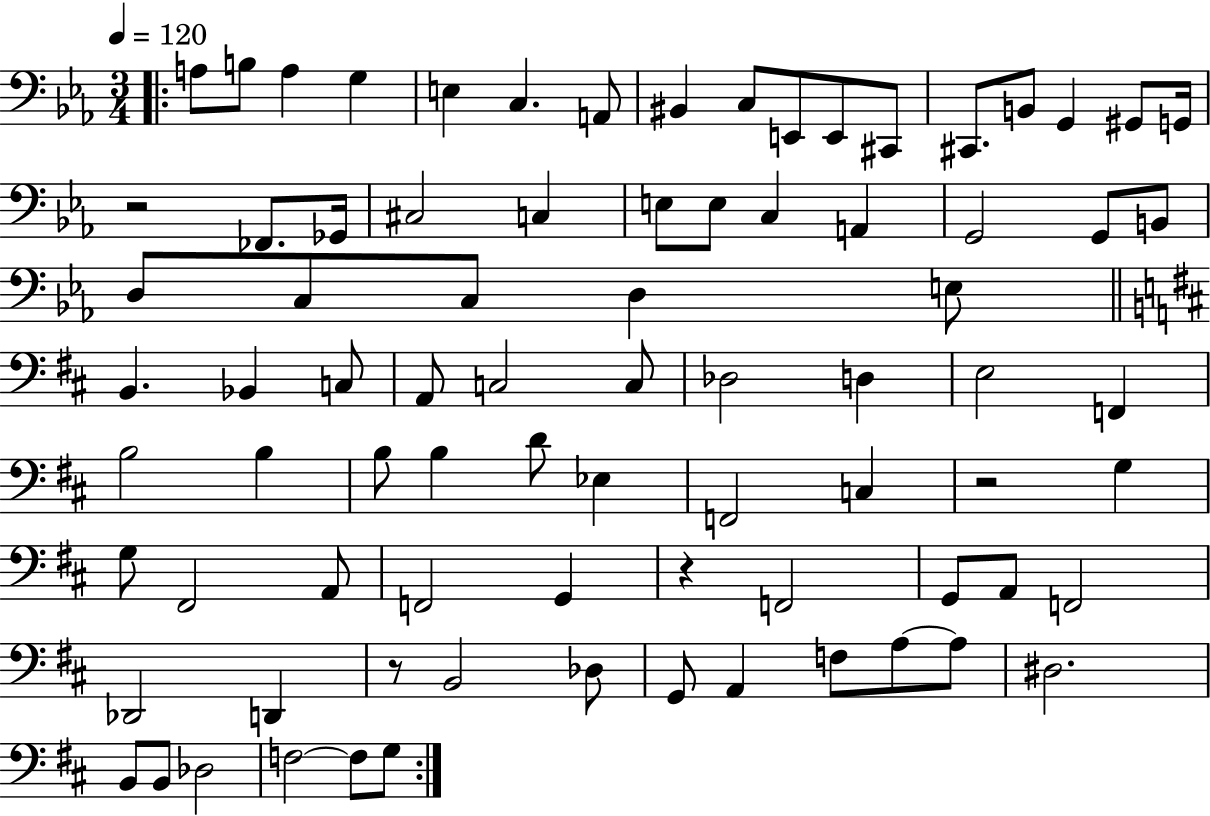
X:1
T:
M:3/4
L:1/8
Q:1/4=120
K:Eb clef=bass
|: =A, =B, =A,2 G,2 | =E,2 C,3 =A,, | ^B,,2 C, =E,, =E,, ^C,, | ^C,,3/2 =B,, G,,2 ^G,, =G,,/2 |
z4 _F,,3/2 _G,,/2 | ^C,4 =C,2 | =E, =E, C,2 =A,,2 | G,,4 G,, =B,, |
D, C, C, D,2 =E, ||
K:Bm clef=bass
B,,3 _B,,2 =C, | A,, =C,4 =C, | _D,4 =D,2 | E,4 =F,,2 |
B,4 B,2 | B, B,2 D _E,2 | =F,,4 =C,2 | z4 G,2 |
G, F,,4 A,, | =F,,4 G,,2 | z2 =F,,4 | G,, A,, =F,,4 |
_D,,4 =D,,2 | z B,,4 _D, | G,, A,,2 =F, A,- A, | ^D,6 |
B,, B,, _D,4 | =F,4- =F, G, :|